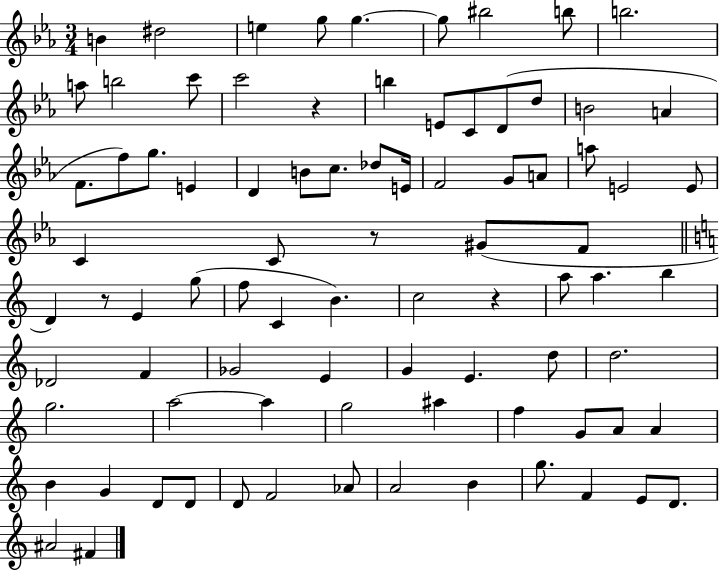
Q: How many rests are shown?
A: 4